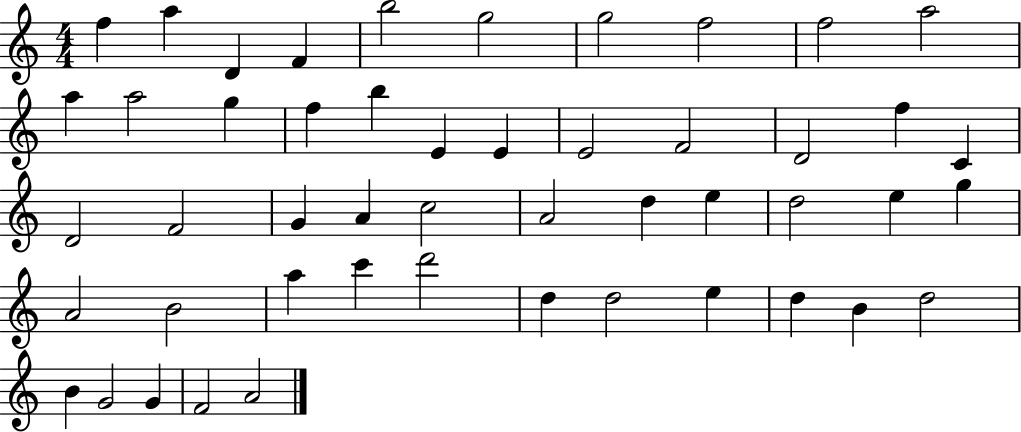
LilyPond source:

{
  \clef treble
  \numericTimeSignature
  \time 4/4
  \key c \major
  f''4 a''4 d'4 f'4 | b''2 g''2 | g''2 f''2 | f''2 a''2 | \break a''4 a''2 g''4 | f''4 b''4 e'4 e'4 | e'2 f'2 | d'2 f''4 c'4 | \break d'2 f'2 | g'4 a'4 c''2 | a'2 d''4 e''4 | d''2 e''4 g''4 | \break a'2 b'2 | a''4 c'''4 d'''2 | d''4 d''2 e''4 | d''4 b'4 d''2 | \break b'4 g'2 g'4 | f'2 a'2 | \bar "|."
}